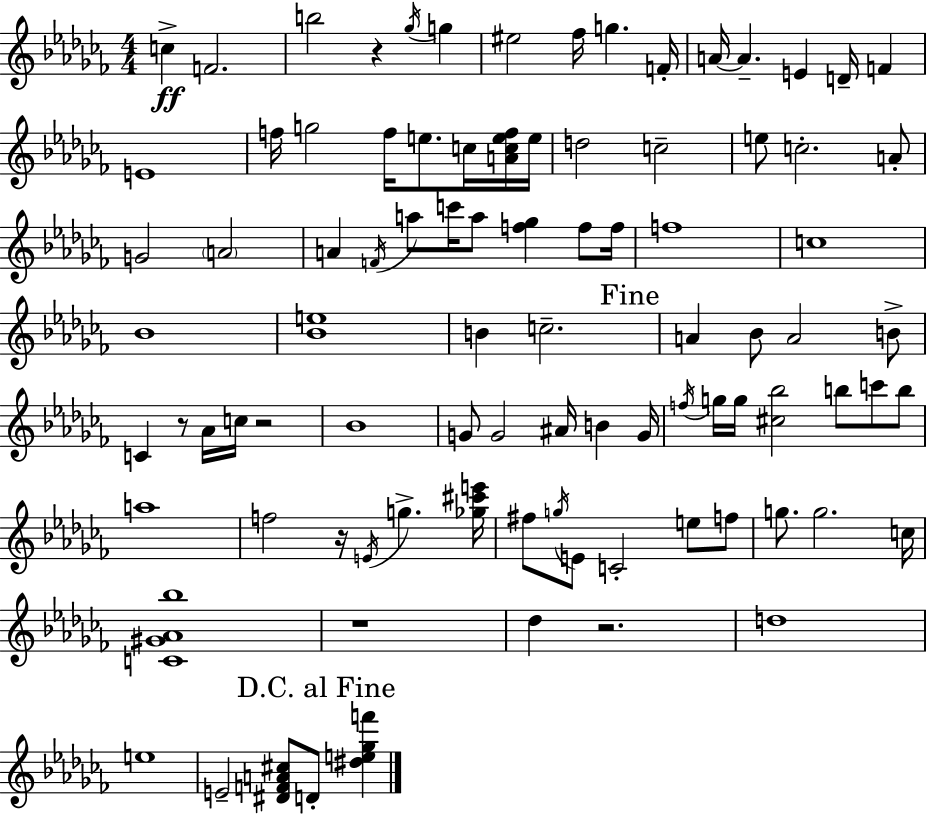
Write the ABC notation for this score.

X:1
T:
M:4/4
L:1/8
K:Abm
!ff!!accent!=c2 =F6 | =b4 z2 {/g/2} =g2 | ^e4 f/2 =g3 .=F/2 | =A/2- !tenuto!=A3 =E2 !tenuto!=D/2 =F2 |
=E8 | =f/2 =g4 =f/2 =e3/2 =c/2 [=A=c=e=f]/2 =e/2 | =d4 !tenuto!=c4 | =e .=c6 .=A |
=G4 =A4 | =A2 {/=F/2} =a =c'/2 =a [=fg]2 =f =f/2 | =f8 | =c8 |
B8 | [B=e]8 | =B2 !tenuto!=c6 "^Fine"| =A2 B =A4 !accent!=B |
=C2 z A/2 =c/2 z4 | B8 | =G =G4 ^A/2 =B2 =G/2 | {/=f/2} =g/2 =g/2 [^cb]4 =b =c' =b |
=a8 | =f4 z/2 {/=E/2} !accent!=g3 [_g^c'=e']/2 | ^f {/=g/2} =E .=C4 =e =f | =g3/2 =g6 =c/2 |
[=C^GAb]8 | z8 | d2 z6 | =d8 |
=e8 | !tenuto!=E4 [^D=F=A^c] .=D [^d=eg=f']2 "^D.C. al Fine"|]